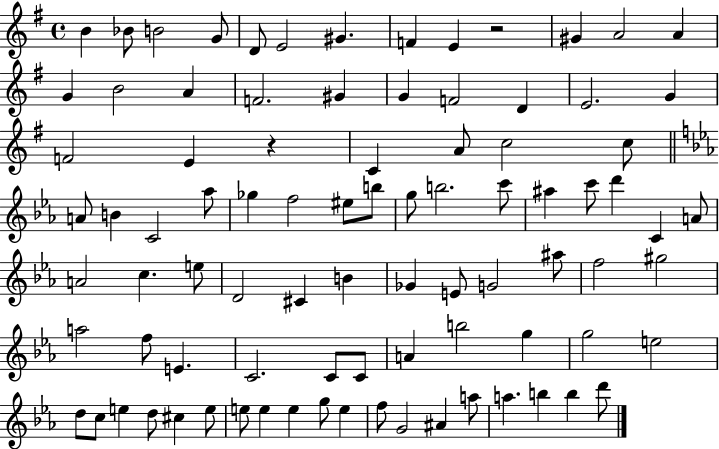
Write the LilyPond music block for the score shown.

{
  \clef treble
  \time 4/4
  \defaultTimeSignature
  \key g \major
  b'4 bes'8 b'2 g'8 | d'8 e'2 gis'4. | f'4 e'4 r2 | gis'4 a'2 a'4 | \break g'4 b'2 a'4 | f'2. gis'4 | g'4 f'2 d'4 | e'2. g'4 | \break f'2 e'4 r4 | c'4 a'8 c''2 c''8 | \bar "||" \break \key ees \major a'8 b'4 c'2 aes''8 | ges''4 f''2 eis''8 b''8 | g''8 b''2. c'''8 | ais''4 c'''8 d'''4 c'4 a'8 | \break a'2 c''4. e''8 | d'2 cis'4 b'4 | ges'4 e'8 g'2 ais''8 | f''2 gis''2 | \break a''2 f''8 e'4. | c'2. c'8 c'8 | a'4 b''2 g''4 | g''2 e''2 | \break d''8 c''8 e''4 d''8 cis''4 e''8 | e''8 e''4 e''4 g''8 e''4 | f''8 g'2 ais'4 a''8 | a''4. b''4 b''4 d'''8 | \break \bar "|."
}